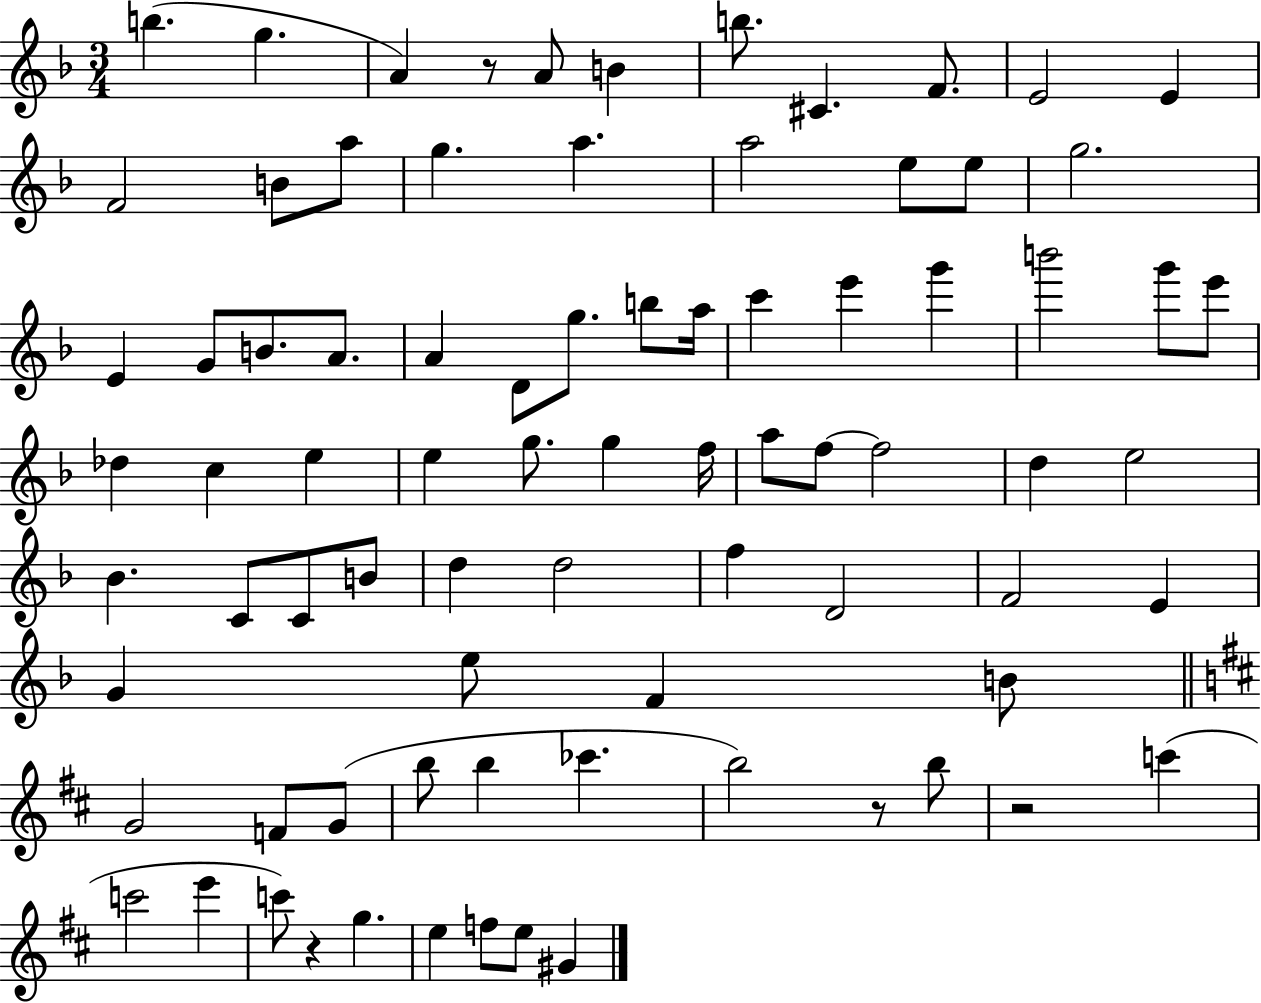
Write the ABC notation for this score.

X:1
T:
M:3/4
L:1/8
K:F
(=b3 g3 | A2) z A =B2 | =b3/2 ^C3 F3/2 | E4 E2 |
F4 =B a | g3 a3 | a4 e e | g6 |
E2 G =B3/2 A3/2 | A2 D g3/2 =b a/2 | c'2 e'2 g'2 | =b'4 g' e' |
_d2 c2 e2 | e2 g3/2 g2 f/2 | a f- f4 | d2 e4 |
B3 C C =B | d2 d4 | f2 D4 | F4 E2 |
G2 e F2 =B ||
K:D
G4 =F (G | b b2 _c'3 | b4) z b | z4 (=c'2 |
=c'4 e'2 | =c') z2 g3 | e2 =f e ^G2 |]